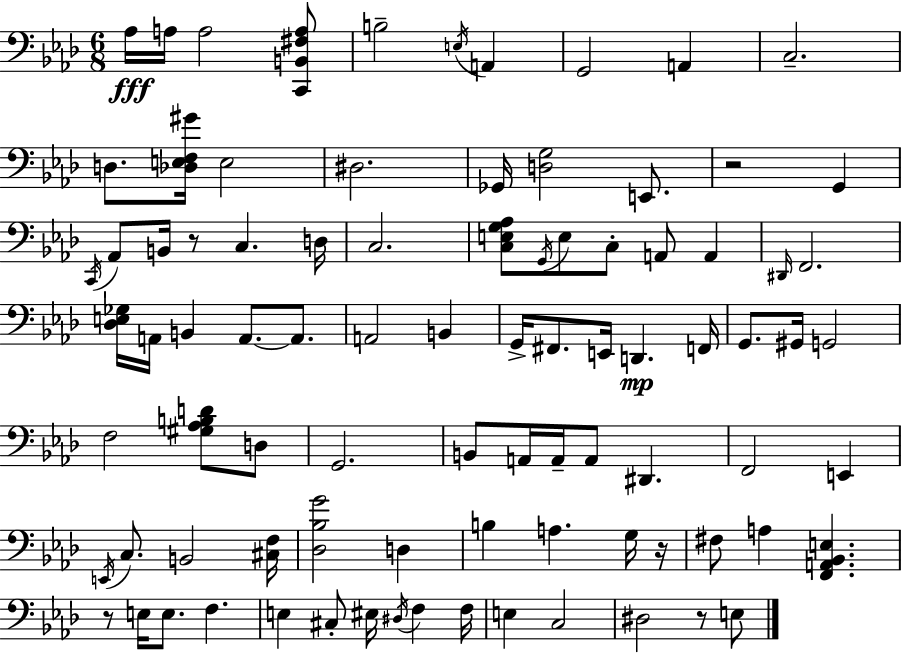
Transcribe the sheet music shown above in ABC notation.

X:1
T:
M:6/8
L:1/8
K:Fm clef=bass
!fff!A,/2 =A,/2 =A,4 [C,,=B,,^F,=A,] | !tenuto!=B,4 {/=E,/2} =A,,2 | G,,4 =A,,2 | !tenuto!C,6 |
=D,3/2 [_D,=E,F,^G]/2 =E,4 | ^D,6 | _G,,/2 [=D,=G,]4 =E,,3/2 | z4 G,,2 |
{/C,,/2} A,, =B,,/2 z C,3 =D,/2 | C,6 | [C,=E,G,A,] {/G,,/2} =E, .C, =A,, =A,,2 | {^D,,/2} F,,6 |
[D,=E,_G,]/2 =A,,/2 =B,,2 =A,,3/2- =A,,3/2 | =A,,4 =B,,2 | !accent!G,,/2 ^F,,3/2 =E,,/2 !mp!=D,,3 =F,,/2 | G,,3/2 ^G,,/2 =G,,4 |
F,4 [^G,A,=B,=D] =D, | G,,6 | =B,, =A,,/2 !tenuto!=A,,/2 =A,, ^D,,3 | F,,4 =E,,2 |
{/=E,,/2} C,3/2 =B,,4 [^C,F,]/2 | [D,B,G]4 =D,2 | =B,2 =A,3 G,/2 z/2 | ^F, =A,2 [=F,,=A,,B,,=E,]3 |
z =E,/2 =E,3/2 F,3 | =E,2 .^C, ^E,/2 {/^D,/2} F,2 F,/2 | =E,2 C,4 | ^D,4 z =E, |]